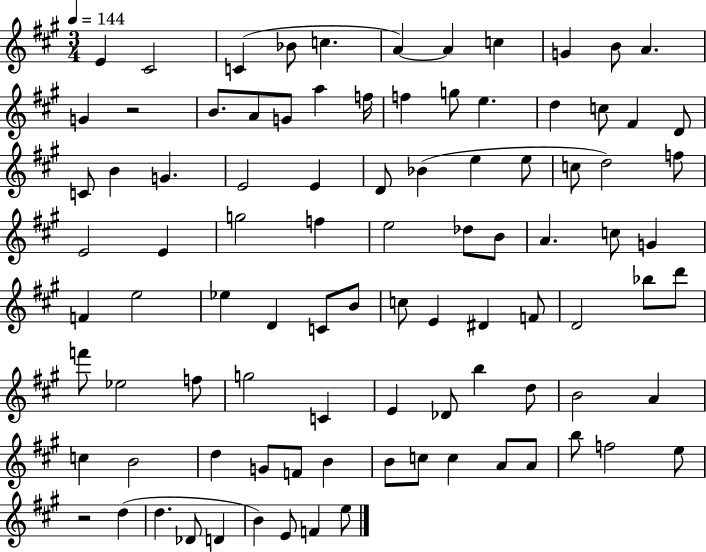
E4/q C#4/h C4/q Bb4/e C5/q. A4/q A4/q C5/q G4/q B4/e A4/q. G4/q R/h B4/e. A4/e G4/e A5/q F5/s F5/q G5/e E5/q. D5/q C5/e F#4/q D4/e C4/e B4/q G4/q. E4/h E4/q D4/e Bb4/q E5/q E5/e C5/e D5/h F5/e E4/h E4/q G5/h F5/q E5/h Db5/e B4/e A4/q. C5/e G4/q F4/q E5/h Eb5/q D4/q C4/e B4/e C5/e E4/q D#4/q F4/e D4/h Bb5/e D6/e F6/e Eb5/h F5/e G5/h C4/q E4/q Db4/e B5/q D5/e B4/h A4/q C5/q B4/h D5/q G4/e F4/e B4/q B4/e C5/e C5/q A4/e A4/e B5/e F5/h E5/e R/h D5/q D5/q. Db4/e D4/q B4/q E4/e F4/q E5/e